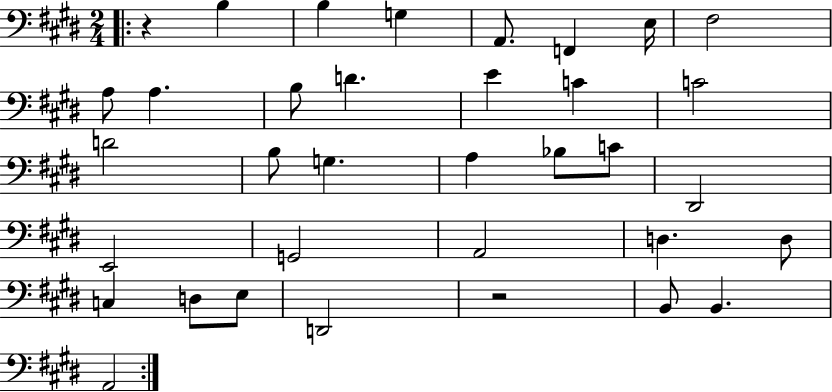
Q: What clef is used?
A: bass